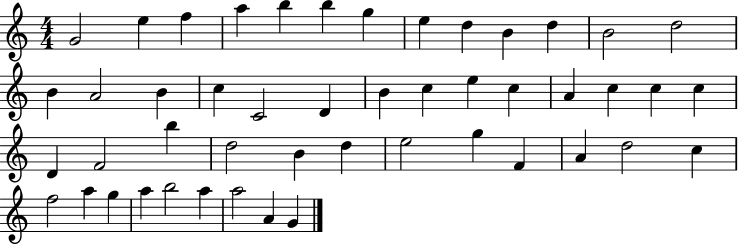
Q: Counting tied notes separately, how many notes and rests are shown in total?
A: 48